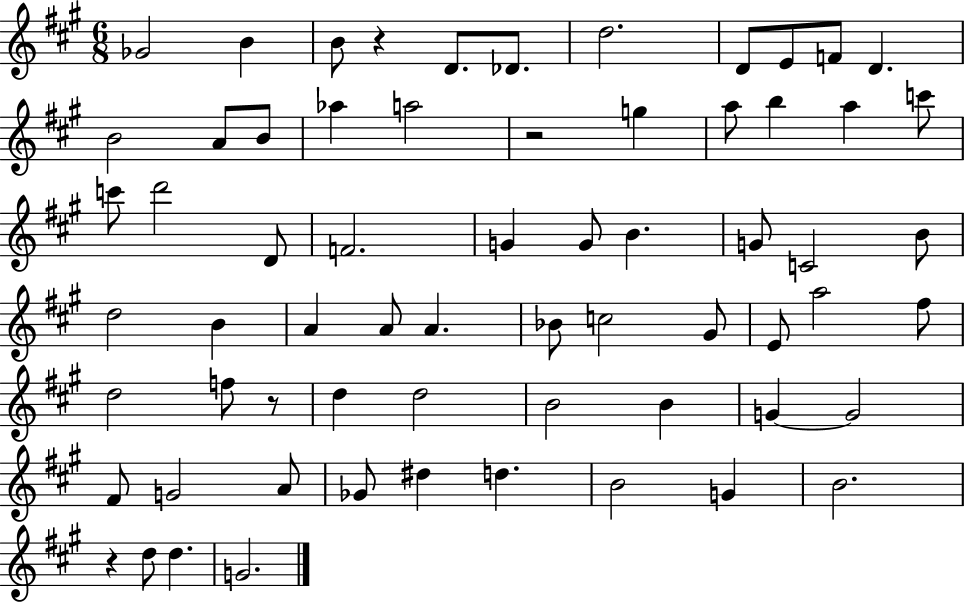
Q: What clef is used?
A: treble